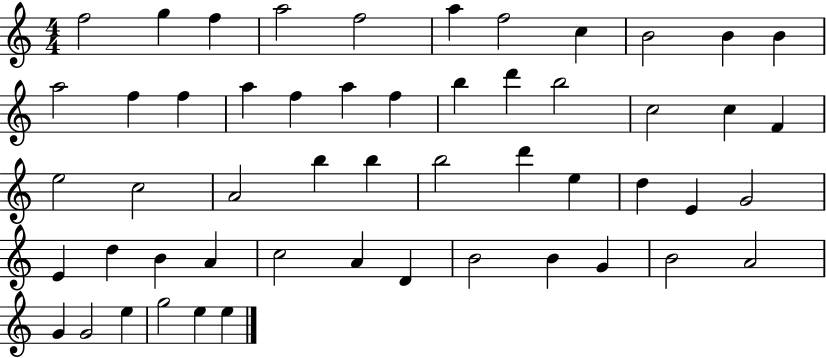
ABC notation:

X:1
T:
M:4/4
L:1/8
K:C
f4 g2 f2 | a4 f4 | a2 f4 c2 | B4 B2 B2 |
a4 f2 f2 | a2 f2 a2 f2 | b2 d'2 b4 | c4 c2 F2 |
e4 c4 | A4 b2 b2 | b4 d'2 e2 | d2 E2 G4 |
E2 d2 B2 A2 | c4 A2 D2 | B4 B2 G2 | B4 A4 |
G2 G4 e2 | g4 e2 e2 |]